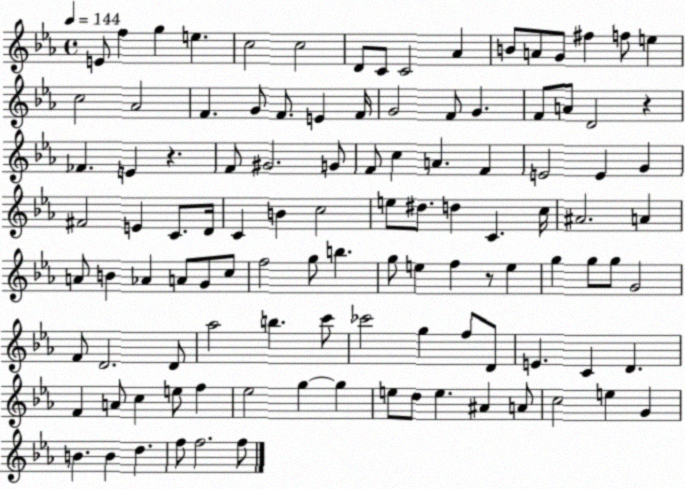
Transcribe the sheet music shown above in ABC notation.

X:1
T:
M:C
L:1/8
Q:1/4=144
K:Eb
=E f2 g2 =e3 | c4 c4 | D C C4 A2 | =B =A G ^f2 =f =e2 |
c4 A4 | F3 G F3/2 =E2 F/2 | G4 F G3 | F =A D4 z2 |
_F3 =E2 z3 | F ^G6 =G | F c2 =A3 F2 | =E4 =E2 G2 |
^F4 =E2 C3/2 D/2 | C2 =B2 c4 | =e ^d3/2 =d2 C3 c/2 | ^A6 =A2 |
=A =B2 _A2 =A G c | f4 g =b3 | g =e2 f2 z =e2 | g2 g g G4 |
F D6 D | a4 =b3 c' | _c'4 g2 f D | =E3 C2 D3 |
F2 =A c2 =e f2 | e4 g2- g2 | =e d =e3 ^A2 =A | c4 =e2 G2 |
=B3 =B2 d3 | f f6 f |]